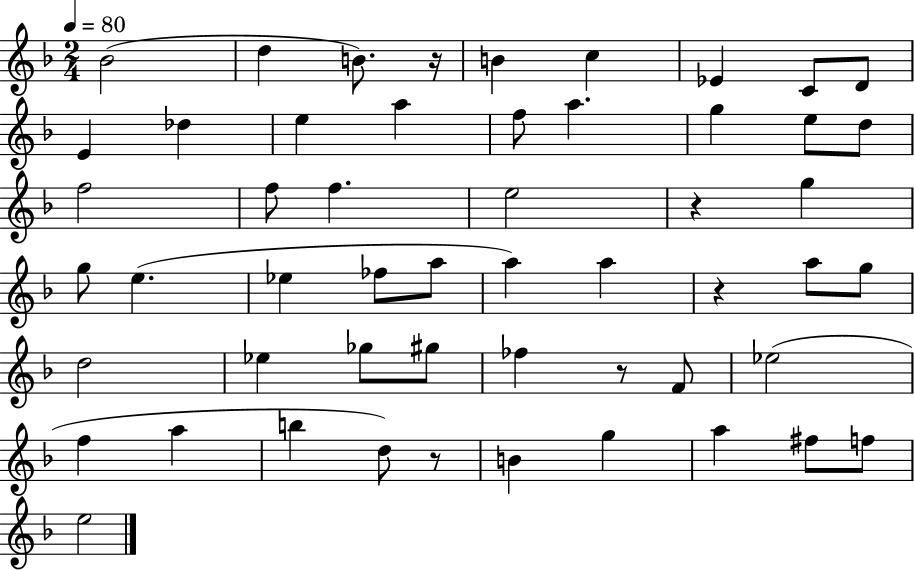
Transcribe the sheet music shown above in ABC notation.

X:1
T:
M:2/4
L:1/8
Q:1/4=80
K:F
(B4 | d2 =B3/2) z/2 | =B2 c2 | _E2 C D |
E2 _d2 | e2 a2 | f a3 | g2 e d |
f4 | f f3 | e4 | z2 g2 |
g (e3 | _e2 _f a | a2) a2 | z2 a g |
d4 | _e2 _g ^g | _f2 z =F | (_e4 |
f2 a2 | =b2 d) z | =B2 g2 | a2 ^f =f |
e4 |]